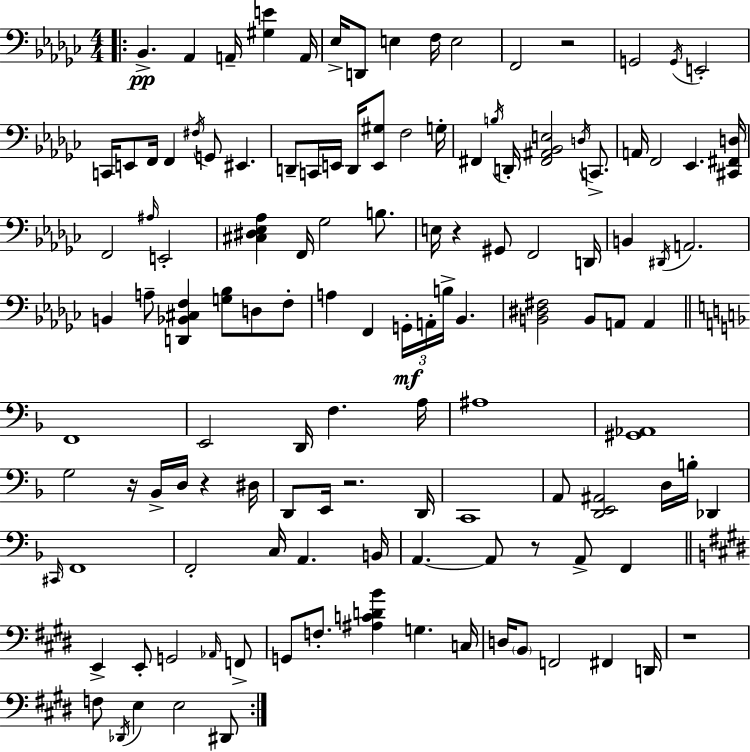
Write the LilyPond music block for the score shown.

{
  \clef bass
  \numericTimeSignature
  \time 4/4
  \key ees \minor
  \repeat volta 2 { \bar ".|:" bes,4.->\pp aes,4 a,16-- <gis e'>4 a,16 | ees16-> d,8 e4 f16 e2 | f,2 r2 | g,2 \acciaccatura { g,16 } e,2-. | \break c,16 e,8 f,16 f,4 \acciaccatura { fis16 } g,8 eis,4. | d,8-- c,16 e,16 d,16 <e, gis>8 f2 g16-. | fis,4 \acciaccatura { b16 } d,16-. <fis, ais, bes, e>2 \acciaccatura { d16 } c,8.-> | a,16 f,2 ees,4. <cis, fis, d>16 | \break f,2 \grace { ais16 } e,2-. | <cis dis ees aes>4 f,16 ges2 b8. | e16 r4 gis,8 f,2 d,16 | b,4 \acciaccatura { dis,16 } a,2. | \break b,4 a8-- <d, bes, cis f>4 <g bes>8 d8 f8-. | a4 f,4 \tuplet 3/2 { g,16-.\mf a,16-. b16-> } bes,4. | <b, dis fis>2 b,8 a,8 a,4 | \bar "||" \break \key f \major f,1 | e,2 d,16 f4. a16 | ais1 | <gis, aes,>1 | \break g2 r16 bes,16-> d16 r4 dis16 | d,8 e,16 r2. d,16 | c,1 | a,8 <d, e, ais,>2 d16 b16-. des,4 | \break \grace { cis,16 } f,1 | f,2-. c16 a,4. b,16 | a,4.~ a,8 r8 a,8-> f,4 | \bar "||" \break \key e \major e,4-> e,8-. g,2 \grace { aes,16 } f,8-> | g,8 f8.-. <ais c' d' b'>4 g4. c16 | d16 \parenthesize b,8 f,2 fis,4 d,16 | r1 | \break f8 \acciaccatura { des,16 } e4 e2 dis,8 | }
}